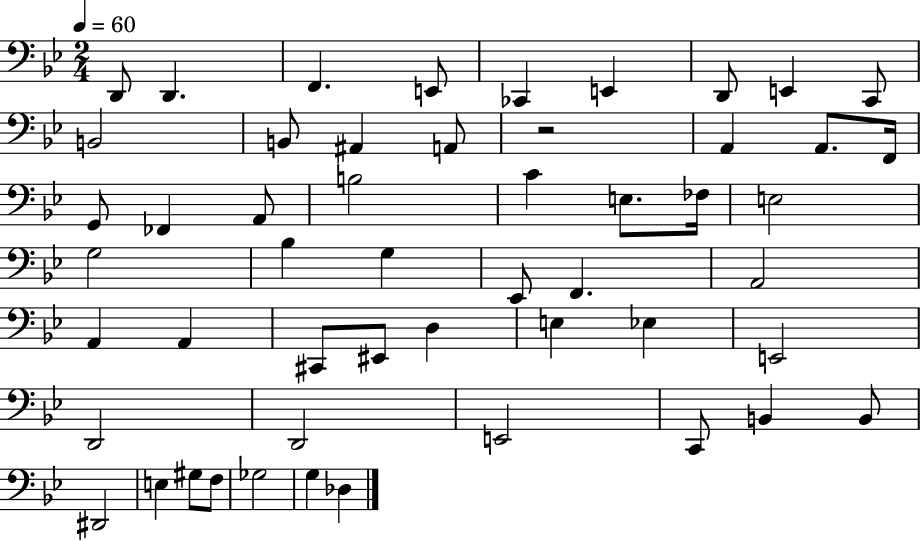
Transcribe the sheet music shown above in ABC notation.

X:1
T:
M:2/4
L:1/8
Q:1/4=60
K:Bb clef=bass
D,, D,,3 | F,,3 =E,, | _C,,2 =E,,2 | D,, =E,,2 C,, |
=B,,4 | =B,, ^A,,2 =A,, | z4 | A,,2 A,,3/2 F,,/2 |
G,, _F,,2 A,, | =B,4 | C2 =E,3/2 _F,/2 | =E,4 |
G,4 | B,2 G,2 | E,, F,,3 | A,,4 |
A,,2 A,,2 | ^C,, ^E,, D,2 | =E,2 _E,2 | =E,,4 |
D,,4 | D,,4 | =E,,4 | C,, =B,,2 =B,, |
^D,,4 | =E,2 ^G, F, | _G,4 | G,2 _D,2 |]